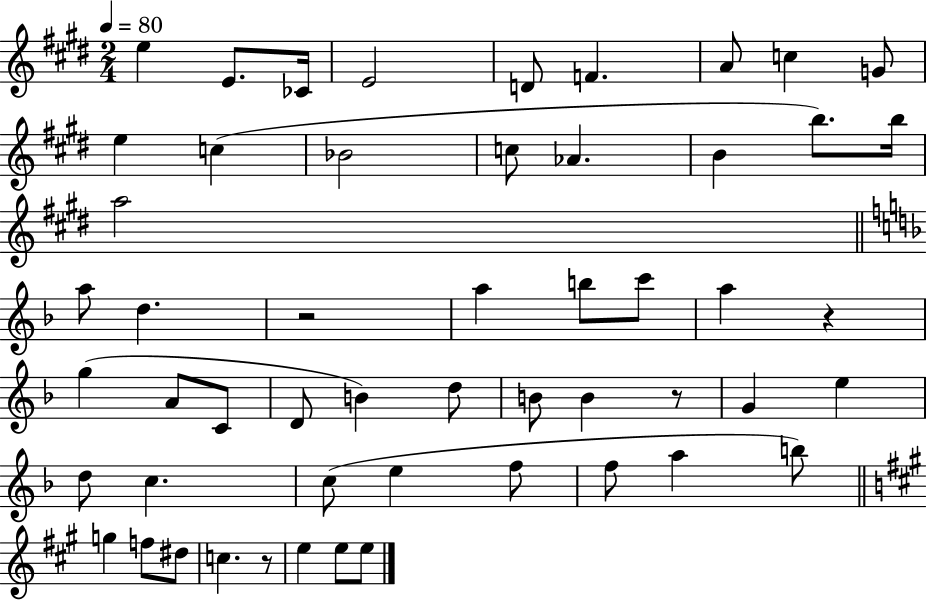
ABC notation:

X:1
T:
M:2/4
L:1/8
Q:1/4=80
K:E
e2 E3/2 _C/2 | E4 | =D =F3 | A =c2 =G |
e2 (=c2 | _B4 | =c _A3 | B2 b3/2) b/2 |
a4 ||
K:F
a d3 | z4 | a2 =b c' | a2 z2 |
(g2 A C | D =B2) d | =B =B2 z | G2 e2 |
d c3 | (c e2 f | f a2 =b) ||
K:A
=g2 =f ^d | =c3 z | e2 e e |]